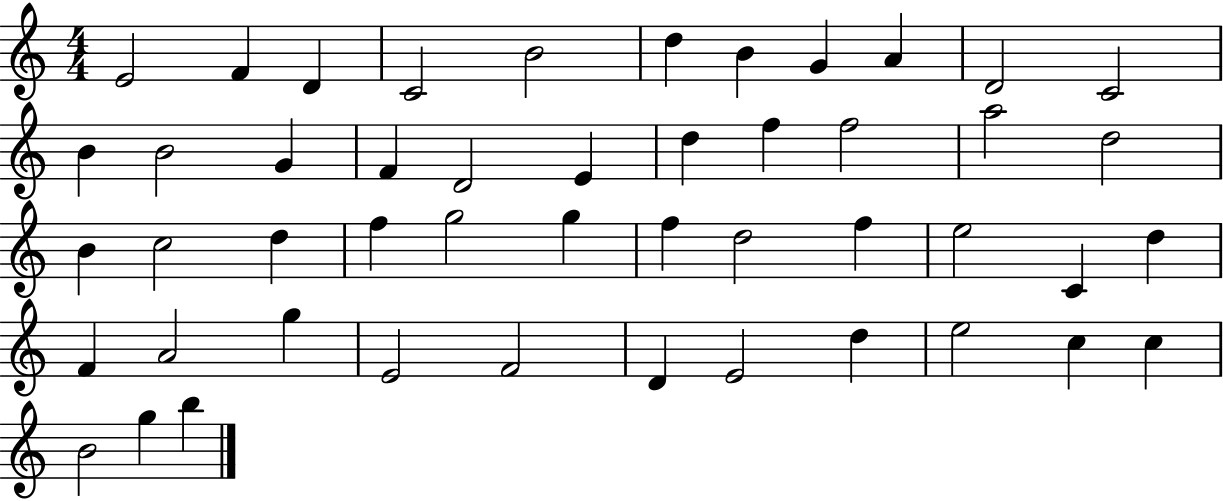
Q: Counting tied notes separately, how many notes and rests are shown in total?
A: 48